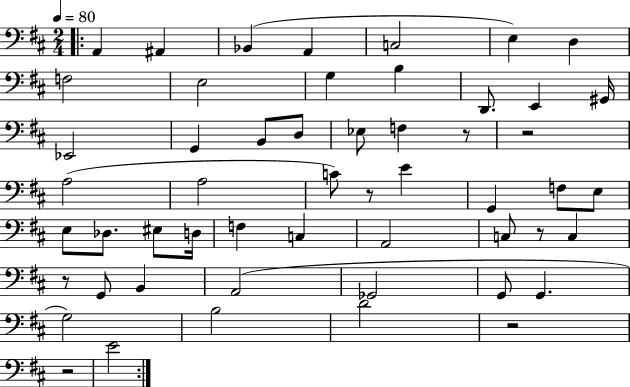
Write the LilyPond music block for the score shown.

{
  \clef bass
  \numericTimeSignature
  \time 2/4
  \key d \major
  \tempo 4 = 80
  \repeat volta 2 { \bar ".|:" a,4 ais,4 | bes,4( a,4 | c2 | e4) d4 | \break f2 | e2 | g4 b4 | d,8. e,4 gis,16 | \break ees,2 | g,4 b,8 d8 | ees8 f4 r8 | r2 | \break a2( | a2 | c'8) r8 e'4 | g,4 f8 e8 | \break e8 des8. eis8 d16 | f4 c4 | a,2 | c8 r8 c4 | \break r8 g,8 b,4 | a,2( | ges,2 | g,8 g,4. | \break g2) | b2 | d'2 | r2 | \break r2 | e'2 | }
}